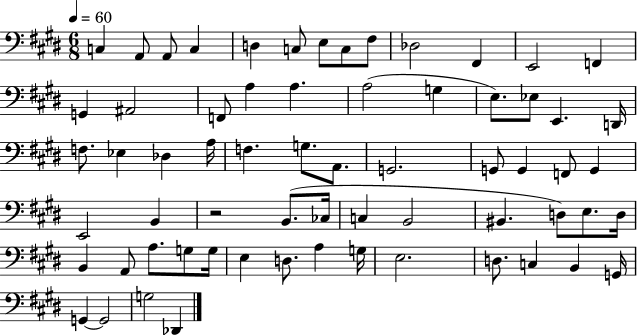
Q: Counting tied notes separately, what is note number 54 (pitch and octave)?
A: A3